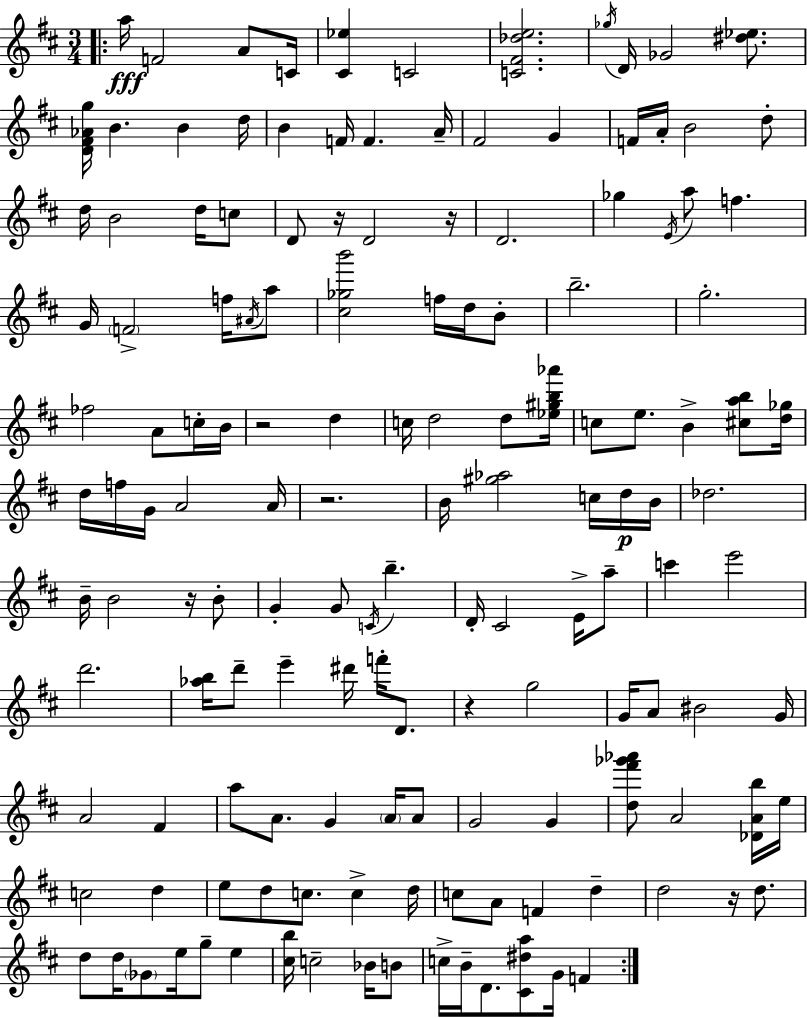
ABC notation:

X:1
T:
M:3/4
L:1/8
K:D
|: !fff!a/2 =F4 A =C/2 | [C_e]2 =C4 | [=CF_de]6 | {/_g/2} D/2 _G4 [^d_e]3/2 |
[DF_Ag]/2 B3 B2 d/2 | B2 =F/2 =F3 !tenuto!A/2 | F4 G2 | =F/2 .A/2 B4 .d |
d/2 B4 d/2 =c | D z/2 D4 z/2 | D6 | _g2 {/E/2} a =f3 |
G/2 !accent!=F4 =f/2 {/^A/2} =a | [c_gb']4 =f/2 d/2 .B | !tenuto!b6 | .g6 |
_f4 A .=c/2 B/2 | z4 d2 | =c/2 d4 d [_e^gb_a']/2 | =c e3/2 !accent!B2 [^cab] [d_g]/2 |
d/2 =f/2 G/2 A4 A/2 | z6 | B/2 [^g_a]4 =c/2 !p!d/2 B/2 | _d6 |
!tenuto!B/2 B4 z/2 .B | .G2 G {/=C/2} !tenuto!b3 | .D/2 C4 !accent!E/2 !tenuto!a | =c'2 e'4 |
d'6 | [_ab]/2 !tenuto!d' !tenuto!e'2 ^d'/2 .=f'/2 =D3/2 | z2 g4 | G/2 A ^B4 G/2 |
A4 F2 | a A3/2 G2 A/2 A | G4 G2 | [df'_g'_a'] =A4 [_D=Ab]/2 e/2 |
=c4 d2 | e d =c3/2 !accent!=c2 d/2 | =c A =F2 !tenuto!d2 | d4 z/2 d3/2 |
d d/2 _G e/2 !tenuto!=g e2 | [cb]/2 !tenuto!=c4 _B/2 =B | !accent!=c/2 !tenuto!B/2 D3/2 [^C^da] G/2 =F2 :|